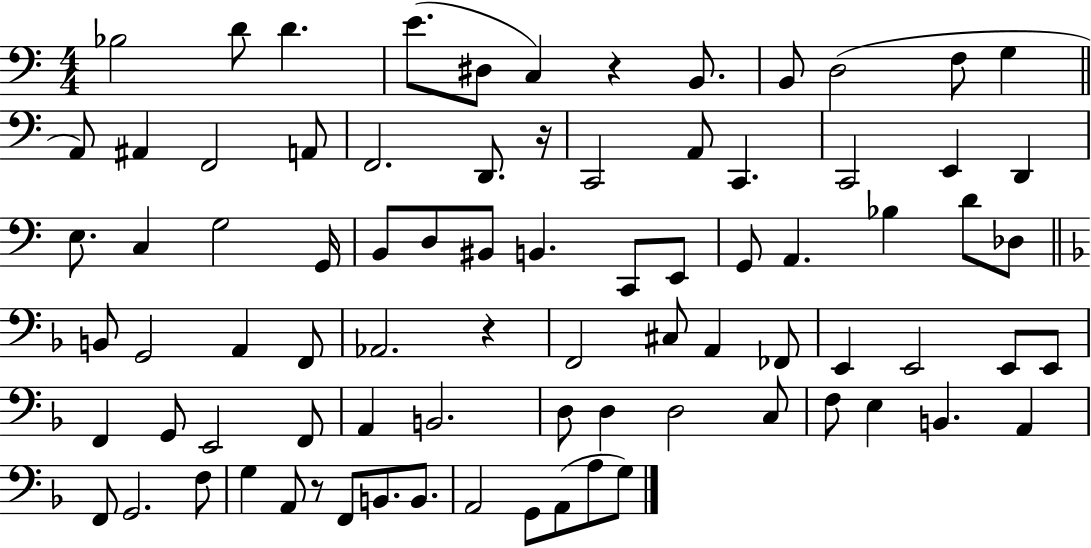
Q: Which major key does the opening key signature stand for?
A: C major